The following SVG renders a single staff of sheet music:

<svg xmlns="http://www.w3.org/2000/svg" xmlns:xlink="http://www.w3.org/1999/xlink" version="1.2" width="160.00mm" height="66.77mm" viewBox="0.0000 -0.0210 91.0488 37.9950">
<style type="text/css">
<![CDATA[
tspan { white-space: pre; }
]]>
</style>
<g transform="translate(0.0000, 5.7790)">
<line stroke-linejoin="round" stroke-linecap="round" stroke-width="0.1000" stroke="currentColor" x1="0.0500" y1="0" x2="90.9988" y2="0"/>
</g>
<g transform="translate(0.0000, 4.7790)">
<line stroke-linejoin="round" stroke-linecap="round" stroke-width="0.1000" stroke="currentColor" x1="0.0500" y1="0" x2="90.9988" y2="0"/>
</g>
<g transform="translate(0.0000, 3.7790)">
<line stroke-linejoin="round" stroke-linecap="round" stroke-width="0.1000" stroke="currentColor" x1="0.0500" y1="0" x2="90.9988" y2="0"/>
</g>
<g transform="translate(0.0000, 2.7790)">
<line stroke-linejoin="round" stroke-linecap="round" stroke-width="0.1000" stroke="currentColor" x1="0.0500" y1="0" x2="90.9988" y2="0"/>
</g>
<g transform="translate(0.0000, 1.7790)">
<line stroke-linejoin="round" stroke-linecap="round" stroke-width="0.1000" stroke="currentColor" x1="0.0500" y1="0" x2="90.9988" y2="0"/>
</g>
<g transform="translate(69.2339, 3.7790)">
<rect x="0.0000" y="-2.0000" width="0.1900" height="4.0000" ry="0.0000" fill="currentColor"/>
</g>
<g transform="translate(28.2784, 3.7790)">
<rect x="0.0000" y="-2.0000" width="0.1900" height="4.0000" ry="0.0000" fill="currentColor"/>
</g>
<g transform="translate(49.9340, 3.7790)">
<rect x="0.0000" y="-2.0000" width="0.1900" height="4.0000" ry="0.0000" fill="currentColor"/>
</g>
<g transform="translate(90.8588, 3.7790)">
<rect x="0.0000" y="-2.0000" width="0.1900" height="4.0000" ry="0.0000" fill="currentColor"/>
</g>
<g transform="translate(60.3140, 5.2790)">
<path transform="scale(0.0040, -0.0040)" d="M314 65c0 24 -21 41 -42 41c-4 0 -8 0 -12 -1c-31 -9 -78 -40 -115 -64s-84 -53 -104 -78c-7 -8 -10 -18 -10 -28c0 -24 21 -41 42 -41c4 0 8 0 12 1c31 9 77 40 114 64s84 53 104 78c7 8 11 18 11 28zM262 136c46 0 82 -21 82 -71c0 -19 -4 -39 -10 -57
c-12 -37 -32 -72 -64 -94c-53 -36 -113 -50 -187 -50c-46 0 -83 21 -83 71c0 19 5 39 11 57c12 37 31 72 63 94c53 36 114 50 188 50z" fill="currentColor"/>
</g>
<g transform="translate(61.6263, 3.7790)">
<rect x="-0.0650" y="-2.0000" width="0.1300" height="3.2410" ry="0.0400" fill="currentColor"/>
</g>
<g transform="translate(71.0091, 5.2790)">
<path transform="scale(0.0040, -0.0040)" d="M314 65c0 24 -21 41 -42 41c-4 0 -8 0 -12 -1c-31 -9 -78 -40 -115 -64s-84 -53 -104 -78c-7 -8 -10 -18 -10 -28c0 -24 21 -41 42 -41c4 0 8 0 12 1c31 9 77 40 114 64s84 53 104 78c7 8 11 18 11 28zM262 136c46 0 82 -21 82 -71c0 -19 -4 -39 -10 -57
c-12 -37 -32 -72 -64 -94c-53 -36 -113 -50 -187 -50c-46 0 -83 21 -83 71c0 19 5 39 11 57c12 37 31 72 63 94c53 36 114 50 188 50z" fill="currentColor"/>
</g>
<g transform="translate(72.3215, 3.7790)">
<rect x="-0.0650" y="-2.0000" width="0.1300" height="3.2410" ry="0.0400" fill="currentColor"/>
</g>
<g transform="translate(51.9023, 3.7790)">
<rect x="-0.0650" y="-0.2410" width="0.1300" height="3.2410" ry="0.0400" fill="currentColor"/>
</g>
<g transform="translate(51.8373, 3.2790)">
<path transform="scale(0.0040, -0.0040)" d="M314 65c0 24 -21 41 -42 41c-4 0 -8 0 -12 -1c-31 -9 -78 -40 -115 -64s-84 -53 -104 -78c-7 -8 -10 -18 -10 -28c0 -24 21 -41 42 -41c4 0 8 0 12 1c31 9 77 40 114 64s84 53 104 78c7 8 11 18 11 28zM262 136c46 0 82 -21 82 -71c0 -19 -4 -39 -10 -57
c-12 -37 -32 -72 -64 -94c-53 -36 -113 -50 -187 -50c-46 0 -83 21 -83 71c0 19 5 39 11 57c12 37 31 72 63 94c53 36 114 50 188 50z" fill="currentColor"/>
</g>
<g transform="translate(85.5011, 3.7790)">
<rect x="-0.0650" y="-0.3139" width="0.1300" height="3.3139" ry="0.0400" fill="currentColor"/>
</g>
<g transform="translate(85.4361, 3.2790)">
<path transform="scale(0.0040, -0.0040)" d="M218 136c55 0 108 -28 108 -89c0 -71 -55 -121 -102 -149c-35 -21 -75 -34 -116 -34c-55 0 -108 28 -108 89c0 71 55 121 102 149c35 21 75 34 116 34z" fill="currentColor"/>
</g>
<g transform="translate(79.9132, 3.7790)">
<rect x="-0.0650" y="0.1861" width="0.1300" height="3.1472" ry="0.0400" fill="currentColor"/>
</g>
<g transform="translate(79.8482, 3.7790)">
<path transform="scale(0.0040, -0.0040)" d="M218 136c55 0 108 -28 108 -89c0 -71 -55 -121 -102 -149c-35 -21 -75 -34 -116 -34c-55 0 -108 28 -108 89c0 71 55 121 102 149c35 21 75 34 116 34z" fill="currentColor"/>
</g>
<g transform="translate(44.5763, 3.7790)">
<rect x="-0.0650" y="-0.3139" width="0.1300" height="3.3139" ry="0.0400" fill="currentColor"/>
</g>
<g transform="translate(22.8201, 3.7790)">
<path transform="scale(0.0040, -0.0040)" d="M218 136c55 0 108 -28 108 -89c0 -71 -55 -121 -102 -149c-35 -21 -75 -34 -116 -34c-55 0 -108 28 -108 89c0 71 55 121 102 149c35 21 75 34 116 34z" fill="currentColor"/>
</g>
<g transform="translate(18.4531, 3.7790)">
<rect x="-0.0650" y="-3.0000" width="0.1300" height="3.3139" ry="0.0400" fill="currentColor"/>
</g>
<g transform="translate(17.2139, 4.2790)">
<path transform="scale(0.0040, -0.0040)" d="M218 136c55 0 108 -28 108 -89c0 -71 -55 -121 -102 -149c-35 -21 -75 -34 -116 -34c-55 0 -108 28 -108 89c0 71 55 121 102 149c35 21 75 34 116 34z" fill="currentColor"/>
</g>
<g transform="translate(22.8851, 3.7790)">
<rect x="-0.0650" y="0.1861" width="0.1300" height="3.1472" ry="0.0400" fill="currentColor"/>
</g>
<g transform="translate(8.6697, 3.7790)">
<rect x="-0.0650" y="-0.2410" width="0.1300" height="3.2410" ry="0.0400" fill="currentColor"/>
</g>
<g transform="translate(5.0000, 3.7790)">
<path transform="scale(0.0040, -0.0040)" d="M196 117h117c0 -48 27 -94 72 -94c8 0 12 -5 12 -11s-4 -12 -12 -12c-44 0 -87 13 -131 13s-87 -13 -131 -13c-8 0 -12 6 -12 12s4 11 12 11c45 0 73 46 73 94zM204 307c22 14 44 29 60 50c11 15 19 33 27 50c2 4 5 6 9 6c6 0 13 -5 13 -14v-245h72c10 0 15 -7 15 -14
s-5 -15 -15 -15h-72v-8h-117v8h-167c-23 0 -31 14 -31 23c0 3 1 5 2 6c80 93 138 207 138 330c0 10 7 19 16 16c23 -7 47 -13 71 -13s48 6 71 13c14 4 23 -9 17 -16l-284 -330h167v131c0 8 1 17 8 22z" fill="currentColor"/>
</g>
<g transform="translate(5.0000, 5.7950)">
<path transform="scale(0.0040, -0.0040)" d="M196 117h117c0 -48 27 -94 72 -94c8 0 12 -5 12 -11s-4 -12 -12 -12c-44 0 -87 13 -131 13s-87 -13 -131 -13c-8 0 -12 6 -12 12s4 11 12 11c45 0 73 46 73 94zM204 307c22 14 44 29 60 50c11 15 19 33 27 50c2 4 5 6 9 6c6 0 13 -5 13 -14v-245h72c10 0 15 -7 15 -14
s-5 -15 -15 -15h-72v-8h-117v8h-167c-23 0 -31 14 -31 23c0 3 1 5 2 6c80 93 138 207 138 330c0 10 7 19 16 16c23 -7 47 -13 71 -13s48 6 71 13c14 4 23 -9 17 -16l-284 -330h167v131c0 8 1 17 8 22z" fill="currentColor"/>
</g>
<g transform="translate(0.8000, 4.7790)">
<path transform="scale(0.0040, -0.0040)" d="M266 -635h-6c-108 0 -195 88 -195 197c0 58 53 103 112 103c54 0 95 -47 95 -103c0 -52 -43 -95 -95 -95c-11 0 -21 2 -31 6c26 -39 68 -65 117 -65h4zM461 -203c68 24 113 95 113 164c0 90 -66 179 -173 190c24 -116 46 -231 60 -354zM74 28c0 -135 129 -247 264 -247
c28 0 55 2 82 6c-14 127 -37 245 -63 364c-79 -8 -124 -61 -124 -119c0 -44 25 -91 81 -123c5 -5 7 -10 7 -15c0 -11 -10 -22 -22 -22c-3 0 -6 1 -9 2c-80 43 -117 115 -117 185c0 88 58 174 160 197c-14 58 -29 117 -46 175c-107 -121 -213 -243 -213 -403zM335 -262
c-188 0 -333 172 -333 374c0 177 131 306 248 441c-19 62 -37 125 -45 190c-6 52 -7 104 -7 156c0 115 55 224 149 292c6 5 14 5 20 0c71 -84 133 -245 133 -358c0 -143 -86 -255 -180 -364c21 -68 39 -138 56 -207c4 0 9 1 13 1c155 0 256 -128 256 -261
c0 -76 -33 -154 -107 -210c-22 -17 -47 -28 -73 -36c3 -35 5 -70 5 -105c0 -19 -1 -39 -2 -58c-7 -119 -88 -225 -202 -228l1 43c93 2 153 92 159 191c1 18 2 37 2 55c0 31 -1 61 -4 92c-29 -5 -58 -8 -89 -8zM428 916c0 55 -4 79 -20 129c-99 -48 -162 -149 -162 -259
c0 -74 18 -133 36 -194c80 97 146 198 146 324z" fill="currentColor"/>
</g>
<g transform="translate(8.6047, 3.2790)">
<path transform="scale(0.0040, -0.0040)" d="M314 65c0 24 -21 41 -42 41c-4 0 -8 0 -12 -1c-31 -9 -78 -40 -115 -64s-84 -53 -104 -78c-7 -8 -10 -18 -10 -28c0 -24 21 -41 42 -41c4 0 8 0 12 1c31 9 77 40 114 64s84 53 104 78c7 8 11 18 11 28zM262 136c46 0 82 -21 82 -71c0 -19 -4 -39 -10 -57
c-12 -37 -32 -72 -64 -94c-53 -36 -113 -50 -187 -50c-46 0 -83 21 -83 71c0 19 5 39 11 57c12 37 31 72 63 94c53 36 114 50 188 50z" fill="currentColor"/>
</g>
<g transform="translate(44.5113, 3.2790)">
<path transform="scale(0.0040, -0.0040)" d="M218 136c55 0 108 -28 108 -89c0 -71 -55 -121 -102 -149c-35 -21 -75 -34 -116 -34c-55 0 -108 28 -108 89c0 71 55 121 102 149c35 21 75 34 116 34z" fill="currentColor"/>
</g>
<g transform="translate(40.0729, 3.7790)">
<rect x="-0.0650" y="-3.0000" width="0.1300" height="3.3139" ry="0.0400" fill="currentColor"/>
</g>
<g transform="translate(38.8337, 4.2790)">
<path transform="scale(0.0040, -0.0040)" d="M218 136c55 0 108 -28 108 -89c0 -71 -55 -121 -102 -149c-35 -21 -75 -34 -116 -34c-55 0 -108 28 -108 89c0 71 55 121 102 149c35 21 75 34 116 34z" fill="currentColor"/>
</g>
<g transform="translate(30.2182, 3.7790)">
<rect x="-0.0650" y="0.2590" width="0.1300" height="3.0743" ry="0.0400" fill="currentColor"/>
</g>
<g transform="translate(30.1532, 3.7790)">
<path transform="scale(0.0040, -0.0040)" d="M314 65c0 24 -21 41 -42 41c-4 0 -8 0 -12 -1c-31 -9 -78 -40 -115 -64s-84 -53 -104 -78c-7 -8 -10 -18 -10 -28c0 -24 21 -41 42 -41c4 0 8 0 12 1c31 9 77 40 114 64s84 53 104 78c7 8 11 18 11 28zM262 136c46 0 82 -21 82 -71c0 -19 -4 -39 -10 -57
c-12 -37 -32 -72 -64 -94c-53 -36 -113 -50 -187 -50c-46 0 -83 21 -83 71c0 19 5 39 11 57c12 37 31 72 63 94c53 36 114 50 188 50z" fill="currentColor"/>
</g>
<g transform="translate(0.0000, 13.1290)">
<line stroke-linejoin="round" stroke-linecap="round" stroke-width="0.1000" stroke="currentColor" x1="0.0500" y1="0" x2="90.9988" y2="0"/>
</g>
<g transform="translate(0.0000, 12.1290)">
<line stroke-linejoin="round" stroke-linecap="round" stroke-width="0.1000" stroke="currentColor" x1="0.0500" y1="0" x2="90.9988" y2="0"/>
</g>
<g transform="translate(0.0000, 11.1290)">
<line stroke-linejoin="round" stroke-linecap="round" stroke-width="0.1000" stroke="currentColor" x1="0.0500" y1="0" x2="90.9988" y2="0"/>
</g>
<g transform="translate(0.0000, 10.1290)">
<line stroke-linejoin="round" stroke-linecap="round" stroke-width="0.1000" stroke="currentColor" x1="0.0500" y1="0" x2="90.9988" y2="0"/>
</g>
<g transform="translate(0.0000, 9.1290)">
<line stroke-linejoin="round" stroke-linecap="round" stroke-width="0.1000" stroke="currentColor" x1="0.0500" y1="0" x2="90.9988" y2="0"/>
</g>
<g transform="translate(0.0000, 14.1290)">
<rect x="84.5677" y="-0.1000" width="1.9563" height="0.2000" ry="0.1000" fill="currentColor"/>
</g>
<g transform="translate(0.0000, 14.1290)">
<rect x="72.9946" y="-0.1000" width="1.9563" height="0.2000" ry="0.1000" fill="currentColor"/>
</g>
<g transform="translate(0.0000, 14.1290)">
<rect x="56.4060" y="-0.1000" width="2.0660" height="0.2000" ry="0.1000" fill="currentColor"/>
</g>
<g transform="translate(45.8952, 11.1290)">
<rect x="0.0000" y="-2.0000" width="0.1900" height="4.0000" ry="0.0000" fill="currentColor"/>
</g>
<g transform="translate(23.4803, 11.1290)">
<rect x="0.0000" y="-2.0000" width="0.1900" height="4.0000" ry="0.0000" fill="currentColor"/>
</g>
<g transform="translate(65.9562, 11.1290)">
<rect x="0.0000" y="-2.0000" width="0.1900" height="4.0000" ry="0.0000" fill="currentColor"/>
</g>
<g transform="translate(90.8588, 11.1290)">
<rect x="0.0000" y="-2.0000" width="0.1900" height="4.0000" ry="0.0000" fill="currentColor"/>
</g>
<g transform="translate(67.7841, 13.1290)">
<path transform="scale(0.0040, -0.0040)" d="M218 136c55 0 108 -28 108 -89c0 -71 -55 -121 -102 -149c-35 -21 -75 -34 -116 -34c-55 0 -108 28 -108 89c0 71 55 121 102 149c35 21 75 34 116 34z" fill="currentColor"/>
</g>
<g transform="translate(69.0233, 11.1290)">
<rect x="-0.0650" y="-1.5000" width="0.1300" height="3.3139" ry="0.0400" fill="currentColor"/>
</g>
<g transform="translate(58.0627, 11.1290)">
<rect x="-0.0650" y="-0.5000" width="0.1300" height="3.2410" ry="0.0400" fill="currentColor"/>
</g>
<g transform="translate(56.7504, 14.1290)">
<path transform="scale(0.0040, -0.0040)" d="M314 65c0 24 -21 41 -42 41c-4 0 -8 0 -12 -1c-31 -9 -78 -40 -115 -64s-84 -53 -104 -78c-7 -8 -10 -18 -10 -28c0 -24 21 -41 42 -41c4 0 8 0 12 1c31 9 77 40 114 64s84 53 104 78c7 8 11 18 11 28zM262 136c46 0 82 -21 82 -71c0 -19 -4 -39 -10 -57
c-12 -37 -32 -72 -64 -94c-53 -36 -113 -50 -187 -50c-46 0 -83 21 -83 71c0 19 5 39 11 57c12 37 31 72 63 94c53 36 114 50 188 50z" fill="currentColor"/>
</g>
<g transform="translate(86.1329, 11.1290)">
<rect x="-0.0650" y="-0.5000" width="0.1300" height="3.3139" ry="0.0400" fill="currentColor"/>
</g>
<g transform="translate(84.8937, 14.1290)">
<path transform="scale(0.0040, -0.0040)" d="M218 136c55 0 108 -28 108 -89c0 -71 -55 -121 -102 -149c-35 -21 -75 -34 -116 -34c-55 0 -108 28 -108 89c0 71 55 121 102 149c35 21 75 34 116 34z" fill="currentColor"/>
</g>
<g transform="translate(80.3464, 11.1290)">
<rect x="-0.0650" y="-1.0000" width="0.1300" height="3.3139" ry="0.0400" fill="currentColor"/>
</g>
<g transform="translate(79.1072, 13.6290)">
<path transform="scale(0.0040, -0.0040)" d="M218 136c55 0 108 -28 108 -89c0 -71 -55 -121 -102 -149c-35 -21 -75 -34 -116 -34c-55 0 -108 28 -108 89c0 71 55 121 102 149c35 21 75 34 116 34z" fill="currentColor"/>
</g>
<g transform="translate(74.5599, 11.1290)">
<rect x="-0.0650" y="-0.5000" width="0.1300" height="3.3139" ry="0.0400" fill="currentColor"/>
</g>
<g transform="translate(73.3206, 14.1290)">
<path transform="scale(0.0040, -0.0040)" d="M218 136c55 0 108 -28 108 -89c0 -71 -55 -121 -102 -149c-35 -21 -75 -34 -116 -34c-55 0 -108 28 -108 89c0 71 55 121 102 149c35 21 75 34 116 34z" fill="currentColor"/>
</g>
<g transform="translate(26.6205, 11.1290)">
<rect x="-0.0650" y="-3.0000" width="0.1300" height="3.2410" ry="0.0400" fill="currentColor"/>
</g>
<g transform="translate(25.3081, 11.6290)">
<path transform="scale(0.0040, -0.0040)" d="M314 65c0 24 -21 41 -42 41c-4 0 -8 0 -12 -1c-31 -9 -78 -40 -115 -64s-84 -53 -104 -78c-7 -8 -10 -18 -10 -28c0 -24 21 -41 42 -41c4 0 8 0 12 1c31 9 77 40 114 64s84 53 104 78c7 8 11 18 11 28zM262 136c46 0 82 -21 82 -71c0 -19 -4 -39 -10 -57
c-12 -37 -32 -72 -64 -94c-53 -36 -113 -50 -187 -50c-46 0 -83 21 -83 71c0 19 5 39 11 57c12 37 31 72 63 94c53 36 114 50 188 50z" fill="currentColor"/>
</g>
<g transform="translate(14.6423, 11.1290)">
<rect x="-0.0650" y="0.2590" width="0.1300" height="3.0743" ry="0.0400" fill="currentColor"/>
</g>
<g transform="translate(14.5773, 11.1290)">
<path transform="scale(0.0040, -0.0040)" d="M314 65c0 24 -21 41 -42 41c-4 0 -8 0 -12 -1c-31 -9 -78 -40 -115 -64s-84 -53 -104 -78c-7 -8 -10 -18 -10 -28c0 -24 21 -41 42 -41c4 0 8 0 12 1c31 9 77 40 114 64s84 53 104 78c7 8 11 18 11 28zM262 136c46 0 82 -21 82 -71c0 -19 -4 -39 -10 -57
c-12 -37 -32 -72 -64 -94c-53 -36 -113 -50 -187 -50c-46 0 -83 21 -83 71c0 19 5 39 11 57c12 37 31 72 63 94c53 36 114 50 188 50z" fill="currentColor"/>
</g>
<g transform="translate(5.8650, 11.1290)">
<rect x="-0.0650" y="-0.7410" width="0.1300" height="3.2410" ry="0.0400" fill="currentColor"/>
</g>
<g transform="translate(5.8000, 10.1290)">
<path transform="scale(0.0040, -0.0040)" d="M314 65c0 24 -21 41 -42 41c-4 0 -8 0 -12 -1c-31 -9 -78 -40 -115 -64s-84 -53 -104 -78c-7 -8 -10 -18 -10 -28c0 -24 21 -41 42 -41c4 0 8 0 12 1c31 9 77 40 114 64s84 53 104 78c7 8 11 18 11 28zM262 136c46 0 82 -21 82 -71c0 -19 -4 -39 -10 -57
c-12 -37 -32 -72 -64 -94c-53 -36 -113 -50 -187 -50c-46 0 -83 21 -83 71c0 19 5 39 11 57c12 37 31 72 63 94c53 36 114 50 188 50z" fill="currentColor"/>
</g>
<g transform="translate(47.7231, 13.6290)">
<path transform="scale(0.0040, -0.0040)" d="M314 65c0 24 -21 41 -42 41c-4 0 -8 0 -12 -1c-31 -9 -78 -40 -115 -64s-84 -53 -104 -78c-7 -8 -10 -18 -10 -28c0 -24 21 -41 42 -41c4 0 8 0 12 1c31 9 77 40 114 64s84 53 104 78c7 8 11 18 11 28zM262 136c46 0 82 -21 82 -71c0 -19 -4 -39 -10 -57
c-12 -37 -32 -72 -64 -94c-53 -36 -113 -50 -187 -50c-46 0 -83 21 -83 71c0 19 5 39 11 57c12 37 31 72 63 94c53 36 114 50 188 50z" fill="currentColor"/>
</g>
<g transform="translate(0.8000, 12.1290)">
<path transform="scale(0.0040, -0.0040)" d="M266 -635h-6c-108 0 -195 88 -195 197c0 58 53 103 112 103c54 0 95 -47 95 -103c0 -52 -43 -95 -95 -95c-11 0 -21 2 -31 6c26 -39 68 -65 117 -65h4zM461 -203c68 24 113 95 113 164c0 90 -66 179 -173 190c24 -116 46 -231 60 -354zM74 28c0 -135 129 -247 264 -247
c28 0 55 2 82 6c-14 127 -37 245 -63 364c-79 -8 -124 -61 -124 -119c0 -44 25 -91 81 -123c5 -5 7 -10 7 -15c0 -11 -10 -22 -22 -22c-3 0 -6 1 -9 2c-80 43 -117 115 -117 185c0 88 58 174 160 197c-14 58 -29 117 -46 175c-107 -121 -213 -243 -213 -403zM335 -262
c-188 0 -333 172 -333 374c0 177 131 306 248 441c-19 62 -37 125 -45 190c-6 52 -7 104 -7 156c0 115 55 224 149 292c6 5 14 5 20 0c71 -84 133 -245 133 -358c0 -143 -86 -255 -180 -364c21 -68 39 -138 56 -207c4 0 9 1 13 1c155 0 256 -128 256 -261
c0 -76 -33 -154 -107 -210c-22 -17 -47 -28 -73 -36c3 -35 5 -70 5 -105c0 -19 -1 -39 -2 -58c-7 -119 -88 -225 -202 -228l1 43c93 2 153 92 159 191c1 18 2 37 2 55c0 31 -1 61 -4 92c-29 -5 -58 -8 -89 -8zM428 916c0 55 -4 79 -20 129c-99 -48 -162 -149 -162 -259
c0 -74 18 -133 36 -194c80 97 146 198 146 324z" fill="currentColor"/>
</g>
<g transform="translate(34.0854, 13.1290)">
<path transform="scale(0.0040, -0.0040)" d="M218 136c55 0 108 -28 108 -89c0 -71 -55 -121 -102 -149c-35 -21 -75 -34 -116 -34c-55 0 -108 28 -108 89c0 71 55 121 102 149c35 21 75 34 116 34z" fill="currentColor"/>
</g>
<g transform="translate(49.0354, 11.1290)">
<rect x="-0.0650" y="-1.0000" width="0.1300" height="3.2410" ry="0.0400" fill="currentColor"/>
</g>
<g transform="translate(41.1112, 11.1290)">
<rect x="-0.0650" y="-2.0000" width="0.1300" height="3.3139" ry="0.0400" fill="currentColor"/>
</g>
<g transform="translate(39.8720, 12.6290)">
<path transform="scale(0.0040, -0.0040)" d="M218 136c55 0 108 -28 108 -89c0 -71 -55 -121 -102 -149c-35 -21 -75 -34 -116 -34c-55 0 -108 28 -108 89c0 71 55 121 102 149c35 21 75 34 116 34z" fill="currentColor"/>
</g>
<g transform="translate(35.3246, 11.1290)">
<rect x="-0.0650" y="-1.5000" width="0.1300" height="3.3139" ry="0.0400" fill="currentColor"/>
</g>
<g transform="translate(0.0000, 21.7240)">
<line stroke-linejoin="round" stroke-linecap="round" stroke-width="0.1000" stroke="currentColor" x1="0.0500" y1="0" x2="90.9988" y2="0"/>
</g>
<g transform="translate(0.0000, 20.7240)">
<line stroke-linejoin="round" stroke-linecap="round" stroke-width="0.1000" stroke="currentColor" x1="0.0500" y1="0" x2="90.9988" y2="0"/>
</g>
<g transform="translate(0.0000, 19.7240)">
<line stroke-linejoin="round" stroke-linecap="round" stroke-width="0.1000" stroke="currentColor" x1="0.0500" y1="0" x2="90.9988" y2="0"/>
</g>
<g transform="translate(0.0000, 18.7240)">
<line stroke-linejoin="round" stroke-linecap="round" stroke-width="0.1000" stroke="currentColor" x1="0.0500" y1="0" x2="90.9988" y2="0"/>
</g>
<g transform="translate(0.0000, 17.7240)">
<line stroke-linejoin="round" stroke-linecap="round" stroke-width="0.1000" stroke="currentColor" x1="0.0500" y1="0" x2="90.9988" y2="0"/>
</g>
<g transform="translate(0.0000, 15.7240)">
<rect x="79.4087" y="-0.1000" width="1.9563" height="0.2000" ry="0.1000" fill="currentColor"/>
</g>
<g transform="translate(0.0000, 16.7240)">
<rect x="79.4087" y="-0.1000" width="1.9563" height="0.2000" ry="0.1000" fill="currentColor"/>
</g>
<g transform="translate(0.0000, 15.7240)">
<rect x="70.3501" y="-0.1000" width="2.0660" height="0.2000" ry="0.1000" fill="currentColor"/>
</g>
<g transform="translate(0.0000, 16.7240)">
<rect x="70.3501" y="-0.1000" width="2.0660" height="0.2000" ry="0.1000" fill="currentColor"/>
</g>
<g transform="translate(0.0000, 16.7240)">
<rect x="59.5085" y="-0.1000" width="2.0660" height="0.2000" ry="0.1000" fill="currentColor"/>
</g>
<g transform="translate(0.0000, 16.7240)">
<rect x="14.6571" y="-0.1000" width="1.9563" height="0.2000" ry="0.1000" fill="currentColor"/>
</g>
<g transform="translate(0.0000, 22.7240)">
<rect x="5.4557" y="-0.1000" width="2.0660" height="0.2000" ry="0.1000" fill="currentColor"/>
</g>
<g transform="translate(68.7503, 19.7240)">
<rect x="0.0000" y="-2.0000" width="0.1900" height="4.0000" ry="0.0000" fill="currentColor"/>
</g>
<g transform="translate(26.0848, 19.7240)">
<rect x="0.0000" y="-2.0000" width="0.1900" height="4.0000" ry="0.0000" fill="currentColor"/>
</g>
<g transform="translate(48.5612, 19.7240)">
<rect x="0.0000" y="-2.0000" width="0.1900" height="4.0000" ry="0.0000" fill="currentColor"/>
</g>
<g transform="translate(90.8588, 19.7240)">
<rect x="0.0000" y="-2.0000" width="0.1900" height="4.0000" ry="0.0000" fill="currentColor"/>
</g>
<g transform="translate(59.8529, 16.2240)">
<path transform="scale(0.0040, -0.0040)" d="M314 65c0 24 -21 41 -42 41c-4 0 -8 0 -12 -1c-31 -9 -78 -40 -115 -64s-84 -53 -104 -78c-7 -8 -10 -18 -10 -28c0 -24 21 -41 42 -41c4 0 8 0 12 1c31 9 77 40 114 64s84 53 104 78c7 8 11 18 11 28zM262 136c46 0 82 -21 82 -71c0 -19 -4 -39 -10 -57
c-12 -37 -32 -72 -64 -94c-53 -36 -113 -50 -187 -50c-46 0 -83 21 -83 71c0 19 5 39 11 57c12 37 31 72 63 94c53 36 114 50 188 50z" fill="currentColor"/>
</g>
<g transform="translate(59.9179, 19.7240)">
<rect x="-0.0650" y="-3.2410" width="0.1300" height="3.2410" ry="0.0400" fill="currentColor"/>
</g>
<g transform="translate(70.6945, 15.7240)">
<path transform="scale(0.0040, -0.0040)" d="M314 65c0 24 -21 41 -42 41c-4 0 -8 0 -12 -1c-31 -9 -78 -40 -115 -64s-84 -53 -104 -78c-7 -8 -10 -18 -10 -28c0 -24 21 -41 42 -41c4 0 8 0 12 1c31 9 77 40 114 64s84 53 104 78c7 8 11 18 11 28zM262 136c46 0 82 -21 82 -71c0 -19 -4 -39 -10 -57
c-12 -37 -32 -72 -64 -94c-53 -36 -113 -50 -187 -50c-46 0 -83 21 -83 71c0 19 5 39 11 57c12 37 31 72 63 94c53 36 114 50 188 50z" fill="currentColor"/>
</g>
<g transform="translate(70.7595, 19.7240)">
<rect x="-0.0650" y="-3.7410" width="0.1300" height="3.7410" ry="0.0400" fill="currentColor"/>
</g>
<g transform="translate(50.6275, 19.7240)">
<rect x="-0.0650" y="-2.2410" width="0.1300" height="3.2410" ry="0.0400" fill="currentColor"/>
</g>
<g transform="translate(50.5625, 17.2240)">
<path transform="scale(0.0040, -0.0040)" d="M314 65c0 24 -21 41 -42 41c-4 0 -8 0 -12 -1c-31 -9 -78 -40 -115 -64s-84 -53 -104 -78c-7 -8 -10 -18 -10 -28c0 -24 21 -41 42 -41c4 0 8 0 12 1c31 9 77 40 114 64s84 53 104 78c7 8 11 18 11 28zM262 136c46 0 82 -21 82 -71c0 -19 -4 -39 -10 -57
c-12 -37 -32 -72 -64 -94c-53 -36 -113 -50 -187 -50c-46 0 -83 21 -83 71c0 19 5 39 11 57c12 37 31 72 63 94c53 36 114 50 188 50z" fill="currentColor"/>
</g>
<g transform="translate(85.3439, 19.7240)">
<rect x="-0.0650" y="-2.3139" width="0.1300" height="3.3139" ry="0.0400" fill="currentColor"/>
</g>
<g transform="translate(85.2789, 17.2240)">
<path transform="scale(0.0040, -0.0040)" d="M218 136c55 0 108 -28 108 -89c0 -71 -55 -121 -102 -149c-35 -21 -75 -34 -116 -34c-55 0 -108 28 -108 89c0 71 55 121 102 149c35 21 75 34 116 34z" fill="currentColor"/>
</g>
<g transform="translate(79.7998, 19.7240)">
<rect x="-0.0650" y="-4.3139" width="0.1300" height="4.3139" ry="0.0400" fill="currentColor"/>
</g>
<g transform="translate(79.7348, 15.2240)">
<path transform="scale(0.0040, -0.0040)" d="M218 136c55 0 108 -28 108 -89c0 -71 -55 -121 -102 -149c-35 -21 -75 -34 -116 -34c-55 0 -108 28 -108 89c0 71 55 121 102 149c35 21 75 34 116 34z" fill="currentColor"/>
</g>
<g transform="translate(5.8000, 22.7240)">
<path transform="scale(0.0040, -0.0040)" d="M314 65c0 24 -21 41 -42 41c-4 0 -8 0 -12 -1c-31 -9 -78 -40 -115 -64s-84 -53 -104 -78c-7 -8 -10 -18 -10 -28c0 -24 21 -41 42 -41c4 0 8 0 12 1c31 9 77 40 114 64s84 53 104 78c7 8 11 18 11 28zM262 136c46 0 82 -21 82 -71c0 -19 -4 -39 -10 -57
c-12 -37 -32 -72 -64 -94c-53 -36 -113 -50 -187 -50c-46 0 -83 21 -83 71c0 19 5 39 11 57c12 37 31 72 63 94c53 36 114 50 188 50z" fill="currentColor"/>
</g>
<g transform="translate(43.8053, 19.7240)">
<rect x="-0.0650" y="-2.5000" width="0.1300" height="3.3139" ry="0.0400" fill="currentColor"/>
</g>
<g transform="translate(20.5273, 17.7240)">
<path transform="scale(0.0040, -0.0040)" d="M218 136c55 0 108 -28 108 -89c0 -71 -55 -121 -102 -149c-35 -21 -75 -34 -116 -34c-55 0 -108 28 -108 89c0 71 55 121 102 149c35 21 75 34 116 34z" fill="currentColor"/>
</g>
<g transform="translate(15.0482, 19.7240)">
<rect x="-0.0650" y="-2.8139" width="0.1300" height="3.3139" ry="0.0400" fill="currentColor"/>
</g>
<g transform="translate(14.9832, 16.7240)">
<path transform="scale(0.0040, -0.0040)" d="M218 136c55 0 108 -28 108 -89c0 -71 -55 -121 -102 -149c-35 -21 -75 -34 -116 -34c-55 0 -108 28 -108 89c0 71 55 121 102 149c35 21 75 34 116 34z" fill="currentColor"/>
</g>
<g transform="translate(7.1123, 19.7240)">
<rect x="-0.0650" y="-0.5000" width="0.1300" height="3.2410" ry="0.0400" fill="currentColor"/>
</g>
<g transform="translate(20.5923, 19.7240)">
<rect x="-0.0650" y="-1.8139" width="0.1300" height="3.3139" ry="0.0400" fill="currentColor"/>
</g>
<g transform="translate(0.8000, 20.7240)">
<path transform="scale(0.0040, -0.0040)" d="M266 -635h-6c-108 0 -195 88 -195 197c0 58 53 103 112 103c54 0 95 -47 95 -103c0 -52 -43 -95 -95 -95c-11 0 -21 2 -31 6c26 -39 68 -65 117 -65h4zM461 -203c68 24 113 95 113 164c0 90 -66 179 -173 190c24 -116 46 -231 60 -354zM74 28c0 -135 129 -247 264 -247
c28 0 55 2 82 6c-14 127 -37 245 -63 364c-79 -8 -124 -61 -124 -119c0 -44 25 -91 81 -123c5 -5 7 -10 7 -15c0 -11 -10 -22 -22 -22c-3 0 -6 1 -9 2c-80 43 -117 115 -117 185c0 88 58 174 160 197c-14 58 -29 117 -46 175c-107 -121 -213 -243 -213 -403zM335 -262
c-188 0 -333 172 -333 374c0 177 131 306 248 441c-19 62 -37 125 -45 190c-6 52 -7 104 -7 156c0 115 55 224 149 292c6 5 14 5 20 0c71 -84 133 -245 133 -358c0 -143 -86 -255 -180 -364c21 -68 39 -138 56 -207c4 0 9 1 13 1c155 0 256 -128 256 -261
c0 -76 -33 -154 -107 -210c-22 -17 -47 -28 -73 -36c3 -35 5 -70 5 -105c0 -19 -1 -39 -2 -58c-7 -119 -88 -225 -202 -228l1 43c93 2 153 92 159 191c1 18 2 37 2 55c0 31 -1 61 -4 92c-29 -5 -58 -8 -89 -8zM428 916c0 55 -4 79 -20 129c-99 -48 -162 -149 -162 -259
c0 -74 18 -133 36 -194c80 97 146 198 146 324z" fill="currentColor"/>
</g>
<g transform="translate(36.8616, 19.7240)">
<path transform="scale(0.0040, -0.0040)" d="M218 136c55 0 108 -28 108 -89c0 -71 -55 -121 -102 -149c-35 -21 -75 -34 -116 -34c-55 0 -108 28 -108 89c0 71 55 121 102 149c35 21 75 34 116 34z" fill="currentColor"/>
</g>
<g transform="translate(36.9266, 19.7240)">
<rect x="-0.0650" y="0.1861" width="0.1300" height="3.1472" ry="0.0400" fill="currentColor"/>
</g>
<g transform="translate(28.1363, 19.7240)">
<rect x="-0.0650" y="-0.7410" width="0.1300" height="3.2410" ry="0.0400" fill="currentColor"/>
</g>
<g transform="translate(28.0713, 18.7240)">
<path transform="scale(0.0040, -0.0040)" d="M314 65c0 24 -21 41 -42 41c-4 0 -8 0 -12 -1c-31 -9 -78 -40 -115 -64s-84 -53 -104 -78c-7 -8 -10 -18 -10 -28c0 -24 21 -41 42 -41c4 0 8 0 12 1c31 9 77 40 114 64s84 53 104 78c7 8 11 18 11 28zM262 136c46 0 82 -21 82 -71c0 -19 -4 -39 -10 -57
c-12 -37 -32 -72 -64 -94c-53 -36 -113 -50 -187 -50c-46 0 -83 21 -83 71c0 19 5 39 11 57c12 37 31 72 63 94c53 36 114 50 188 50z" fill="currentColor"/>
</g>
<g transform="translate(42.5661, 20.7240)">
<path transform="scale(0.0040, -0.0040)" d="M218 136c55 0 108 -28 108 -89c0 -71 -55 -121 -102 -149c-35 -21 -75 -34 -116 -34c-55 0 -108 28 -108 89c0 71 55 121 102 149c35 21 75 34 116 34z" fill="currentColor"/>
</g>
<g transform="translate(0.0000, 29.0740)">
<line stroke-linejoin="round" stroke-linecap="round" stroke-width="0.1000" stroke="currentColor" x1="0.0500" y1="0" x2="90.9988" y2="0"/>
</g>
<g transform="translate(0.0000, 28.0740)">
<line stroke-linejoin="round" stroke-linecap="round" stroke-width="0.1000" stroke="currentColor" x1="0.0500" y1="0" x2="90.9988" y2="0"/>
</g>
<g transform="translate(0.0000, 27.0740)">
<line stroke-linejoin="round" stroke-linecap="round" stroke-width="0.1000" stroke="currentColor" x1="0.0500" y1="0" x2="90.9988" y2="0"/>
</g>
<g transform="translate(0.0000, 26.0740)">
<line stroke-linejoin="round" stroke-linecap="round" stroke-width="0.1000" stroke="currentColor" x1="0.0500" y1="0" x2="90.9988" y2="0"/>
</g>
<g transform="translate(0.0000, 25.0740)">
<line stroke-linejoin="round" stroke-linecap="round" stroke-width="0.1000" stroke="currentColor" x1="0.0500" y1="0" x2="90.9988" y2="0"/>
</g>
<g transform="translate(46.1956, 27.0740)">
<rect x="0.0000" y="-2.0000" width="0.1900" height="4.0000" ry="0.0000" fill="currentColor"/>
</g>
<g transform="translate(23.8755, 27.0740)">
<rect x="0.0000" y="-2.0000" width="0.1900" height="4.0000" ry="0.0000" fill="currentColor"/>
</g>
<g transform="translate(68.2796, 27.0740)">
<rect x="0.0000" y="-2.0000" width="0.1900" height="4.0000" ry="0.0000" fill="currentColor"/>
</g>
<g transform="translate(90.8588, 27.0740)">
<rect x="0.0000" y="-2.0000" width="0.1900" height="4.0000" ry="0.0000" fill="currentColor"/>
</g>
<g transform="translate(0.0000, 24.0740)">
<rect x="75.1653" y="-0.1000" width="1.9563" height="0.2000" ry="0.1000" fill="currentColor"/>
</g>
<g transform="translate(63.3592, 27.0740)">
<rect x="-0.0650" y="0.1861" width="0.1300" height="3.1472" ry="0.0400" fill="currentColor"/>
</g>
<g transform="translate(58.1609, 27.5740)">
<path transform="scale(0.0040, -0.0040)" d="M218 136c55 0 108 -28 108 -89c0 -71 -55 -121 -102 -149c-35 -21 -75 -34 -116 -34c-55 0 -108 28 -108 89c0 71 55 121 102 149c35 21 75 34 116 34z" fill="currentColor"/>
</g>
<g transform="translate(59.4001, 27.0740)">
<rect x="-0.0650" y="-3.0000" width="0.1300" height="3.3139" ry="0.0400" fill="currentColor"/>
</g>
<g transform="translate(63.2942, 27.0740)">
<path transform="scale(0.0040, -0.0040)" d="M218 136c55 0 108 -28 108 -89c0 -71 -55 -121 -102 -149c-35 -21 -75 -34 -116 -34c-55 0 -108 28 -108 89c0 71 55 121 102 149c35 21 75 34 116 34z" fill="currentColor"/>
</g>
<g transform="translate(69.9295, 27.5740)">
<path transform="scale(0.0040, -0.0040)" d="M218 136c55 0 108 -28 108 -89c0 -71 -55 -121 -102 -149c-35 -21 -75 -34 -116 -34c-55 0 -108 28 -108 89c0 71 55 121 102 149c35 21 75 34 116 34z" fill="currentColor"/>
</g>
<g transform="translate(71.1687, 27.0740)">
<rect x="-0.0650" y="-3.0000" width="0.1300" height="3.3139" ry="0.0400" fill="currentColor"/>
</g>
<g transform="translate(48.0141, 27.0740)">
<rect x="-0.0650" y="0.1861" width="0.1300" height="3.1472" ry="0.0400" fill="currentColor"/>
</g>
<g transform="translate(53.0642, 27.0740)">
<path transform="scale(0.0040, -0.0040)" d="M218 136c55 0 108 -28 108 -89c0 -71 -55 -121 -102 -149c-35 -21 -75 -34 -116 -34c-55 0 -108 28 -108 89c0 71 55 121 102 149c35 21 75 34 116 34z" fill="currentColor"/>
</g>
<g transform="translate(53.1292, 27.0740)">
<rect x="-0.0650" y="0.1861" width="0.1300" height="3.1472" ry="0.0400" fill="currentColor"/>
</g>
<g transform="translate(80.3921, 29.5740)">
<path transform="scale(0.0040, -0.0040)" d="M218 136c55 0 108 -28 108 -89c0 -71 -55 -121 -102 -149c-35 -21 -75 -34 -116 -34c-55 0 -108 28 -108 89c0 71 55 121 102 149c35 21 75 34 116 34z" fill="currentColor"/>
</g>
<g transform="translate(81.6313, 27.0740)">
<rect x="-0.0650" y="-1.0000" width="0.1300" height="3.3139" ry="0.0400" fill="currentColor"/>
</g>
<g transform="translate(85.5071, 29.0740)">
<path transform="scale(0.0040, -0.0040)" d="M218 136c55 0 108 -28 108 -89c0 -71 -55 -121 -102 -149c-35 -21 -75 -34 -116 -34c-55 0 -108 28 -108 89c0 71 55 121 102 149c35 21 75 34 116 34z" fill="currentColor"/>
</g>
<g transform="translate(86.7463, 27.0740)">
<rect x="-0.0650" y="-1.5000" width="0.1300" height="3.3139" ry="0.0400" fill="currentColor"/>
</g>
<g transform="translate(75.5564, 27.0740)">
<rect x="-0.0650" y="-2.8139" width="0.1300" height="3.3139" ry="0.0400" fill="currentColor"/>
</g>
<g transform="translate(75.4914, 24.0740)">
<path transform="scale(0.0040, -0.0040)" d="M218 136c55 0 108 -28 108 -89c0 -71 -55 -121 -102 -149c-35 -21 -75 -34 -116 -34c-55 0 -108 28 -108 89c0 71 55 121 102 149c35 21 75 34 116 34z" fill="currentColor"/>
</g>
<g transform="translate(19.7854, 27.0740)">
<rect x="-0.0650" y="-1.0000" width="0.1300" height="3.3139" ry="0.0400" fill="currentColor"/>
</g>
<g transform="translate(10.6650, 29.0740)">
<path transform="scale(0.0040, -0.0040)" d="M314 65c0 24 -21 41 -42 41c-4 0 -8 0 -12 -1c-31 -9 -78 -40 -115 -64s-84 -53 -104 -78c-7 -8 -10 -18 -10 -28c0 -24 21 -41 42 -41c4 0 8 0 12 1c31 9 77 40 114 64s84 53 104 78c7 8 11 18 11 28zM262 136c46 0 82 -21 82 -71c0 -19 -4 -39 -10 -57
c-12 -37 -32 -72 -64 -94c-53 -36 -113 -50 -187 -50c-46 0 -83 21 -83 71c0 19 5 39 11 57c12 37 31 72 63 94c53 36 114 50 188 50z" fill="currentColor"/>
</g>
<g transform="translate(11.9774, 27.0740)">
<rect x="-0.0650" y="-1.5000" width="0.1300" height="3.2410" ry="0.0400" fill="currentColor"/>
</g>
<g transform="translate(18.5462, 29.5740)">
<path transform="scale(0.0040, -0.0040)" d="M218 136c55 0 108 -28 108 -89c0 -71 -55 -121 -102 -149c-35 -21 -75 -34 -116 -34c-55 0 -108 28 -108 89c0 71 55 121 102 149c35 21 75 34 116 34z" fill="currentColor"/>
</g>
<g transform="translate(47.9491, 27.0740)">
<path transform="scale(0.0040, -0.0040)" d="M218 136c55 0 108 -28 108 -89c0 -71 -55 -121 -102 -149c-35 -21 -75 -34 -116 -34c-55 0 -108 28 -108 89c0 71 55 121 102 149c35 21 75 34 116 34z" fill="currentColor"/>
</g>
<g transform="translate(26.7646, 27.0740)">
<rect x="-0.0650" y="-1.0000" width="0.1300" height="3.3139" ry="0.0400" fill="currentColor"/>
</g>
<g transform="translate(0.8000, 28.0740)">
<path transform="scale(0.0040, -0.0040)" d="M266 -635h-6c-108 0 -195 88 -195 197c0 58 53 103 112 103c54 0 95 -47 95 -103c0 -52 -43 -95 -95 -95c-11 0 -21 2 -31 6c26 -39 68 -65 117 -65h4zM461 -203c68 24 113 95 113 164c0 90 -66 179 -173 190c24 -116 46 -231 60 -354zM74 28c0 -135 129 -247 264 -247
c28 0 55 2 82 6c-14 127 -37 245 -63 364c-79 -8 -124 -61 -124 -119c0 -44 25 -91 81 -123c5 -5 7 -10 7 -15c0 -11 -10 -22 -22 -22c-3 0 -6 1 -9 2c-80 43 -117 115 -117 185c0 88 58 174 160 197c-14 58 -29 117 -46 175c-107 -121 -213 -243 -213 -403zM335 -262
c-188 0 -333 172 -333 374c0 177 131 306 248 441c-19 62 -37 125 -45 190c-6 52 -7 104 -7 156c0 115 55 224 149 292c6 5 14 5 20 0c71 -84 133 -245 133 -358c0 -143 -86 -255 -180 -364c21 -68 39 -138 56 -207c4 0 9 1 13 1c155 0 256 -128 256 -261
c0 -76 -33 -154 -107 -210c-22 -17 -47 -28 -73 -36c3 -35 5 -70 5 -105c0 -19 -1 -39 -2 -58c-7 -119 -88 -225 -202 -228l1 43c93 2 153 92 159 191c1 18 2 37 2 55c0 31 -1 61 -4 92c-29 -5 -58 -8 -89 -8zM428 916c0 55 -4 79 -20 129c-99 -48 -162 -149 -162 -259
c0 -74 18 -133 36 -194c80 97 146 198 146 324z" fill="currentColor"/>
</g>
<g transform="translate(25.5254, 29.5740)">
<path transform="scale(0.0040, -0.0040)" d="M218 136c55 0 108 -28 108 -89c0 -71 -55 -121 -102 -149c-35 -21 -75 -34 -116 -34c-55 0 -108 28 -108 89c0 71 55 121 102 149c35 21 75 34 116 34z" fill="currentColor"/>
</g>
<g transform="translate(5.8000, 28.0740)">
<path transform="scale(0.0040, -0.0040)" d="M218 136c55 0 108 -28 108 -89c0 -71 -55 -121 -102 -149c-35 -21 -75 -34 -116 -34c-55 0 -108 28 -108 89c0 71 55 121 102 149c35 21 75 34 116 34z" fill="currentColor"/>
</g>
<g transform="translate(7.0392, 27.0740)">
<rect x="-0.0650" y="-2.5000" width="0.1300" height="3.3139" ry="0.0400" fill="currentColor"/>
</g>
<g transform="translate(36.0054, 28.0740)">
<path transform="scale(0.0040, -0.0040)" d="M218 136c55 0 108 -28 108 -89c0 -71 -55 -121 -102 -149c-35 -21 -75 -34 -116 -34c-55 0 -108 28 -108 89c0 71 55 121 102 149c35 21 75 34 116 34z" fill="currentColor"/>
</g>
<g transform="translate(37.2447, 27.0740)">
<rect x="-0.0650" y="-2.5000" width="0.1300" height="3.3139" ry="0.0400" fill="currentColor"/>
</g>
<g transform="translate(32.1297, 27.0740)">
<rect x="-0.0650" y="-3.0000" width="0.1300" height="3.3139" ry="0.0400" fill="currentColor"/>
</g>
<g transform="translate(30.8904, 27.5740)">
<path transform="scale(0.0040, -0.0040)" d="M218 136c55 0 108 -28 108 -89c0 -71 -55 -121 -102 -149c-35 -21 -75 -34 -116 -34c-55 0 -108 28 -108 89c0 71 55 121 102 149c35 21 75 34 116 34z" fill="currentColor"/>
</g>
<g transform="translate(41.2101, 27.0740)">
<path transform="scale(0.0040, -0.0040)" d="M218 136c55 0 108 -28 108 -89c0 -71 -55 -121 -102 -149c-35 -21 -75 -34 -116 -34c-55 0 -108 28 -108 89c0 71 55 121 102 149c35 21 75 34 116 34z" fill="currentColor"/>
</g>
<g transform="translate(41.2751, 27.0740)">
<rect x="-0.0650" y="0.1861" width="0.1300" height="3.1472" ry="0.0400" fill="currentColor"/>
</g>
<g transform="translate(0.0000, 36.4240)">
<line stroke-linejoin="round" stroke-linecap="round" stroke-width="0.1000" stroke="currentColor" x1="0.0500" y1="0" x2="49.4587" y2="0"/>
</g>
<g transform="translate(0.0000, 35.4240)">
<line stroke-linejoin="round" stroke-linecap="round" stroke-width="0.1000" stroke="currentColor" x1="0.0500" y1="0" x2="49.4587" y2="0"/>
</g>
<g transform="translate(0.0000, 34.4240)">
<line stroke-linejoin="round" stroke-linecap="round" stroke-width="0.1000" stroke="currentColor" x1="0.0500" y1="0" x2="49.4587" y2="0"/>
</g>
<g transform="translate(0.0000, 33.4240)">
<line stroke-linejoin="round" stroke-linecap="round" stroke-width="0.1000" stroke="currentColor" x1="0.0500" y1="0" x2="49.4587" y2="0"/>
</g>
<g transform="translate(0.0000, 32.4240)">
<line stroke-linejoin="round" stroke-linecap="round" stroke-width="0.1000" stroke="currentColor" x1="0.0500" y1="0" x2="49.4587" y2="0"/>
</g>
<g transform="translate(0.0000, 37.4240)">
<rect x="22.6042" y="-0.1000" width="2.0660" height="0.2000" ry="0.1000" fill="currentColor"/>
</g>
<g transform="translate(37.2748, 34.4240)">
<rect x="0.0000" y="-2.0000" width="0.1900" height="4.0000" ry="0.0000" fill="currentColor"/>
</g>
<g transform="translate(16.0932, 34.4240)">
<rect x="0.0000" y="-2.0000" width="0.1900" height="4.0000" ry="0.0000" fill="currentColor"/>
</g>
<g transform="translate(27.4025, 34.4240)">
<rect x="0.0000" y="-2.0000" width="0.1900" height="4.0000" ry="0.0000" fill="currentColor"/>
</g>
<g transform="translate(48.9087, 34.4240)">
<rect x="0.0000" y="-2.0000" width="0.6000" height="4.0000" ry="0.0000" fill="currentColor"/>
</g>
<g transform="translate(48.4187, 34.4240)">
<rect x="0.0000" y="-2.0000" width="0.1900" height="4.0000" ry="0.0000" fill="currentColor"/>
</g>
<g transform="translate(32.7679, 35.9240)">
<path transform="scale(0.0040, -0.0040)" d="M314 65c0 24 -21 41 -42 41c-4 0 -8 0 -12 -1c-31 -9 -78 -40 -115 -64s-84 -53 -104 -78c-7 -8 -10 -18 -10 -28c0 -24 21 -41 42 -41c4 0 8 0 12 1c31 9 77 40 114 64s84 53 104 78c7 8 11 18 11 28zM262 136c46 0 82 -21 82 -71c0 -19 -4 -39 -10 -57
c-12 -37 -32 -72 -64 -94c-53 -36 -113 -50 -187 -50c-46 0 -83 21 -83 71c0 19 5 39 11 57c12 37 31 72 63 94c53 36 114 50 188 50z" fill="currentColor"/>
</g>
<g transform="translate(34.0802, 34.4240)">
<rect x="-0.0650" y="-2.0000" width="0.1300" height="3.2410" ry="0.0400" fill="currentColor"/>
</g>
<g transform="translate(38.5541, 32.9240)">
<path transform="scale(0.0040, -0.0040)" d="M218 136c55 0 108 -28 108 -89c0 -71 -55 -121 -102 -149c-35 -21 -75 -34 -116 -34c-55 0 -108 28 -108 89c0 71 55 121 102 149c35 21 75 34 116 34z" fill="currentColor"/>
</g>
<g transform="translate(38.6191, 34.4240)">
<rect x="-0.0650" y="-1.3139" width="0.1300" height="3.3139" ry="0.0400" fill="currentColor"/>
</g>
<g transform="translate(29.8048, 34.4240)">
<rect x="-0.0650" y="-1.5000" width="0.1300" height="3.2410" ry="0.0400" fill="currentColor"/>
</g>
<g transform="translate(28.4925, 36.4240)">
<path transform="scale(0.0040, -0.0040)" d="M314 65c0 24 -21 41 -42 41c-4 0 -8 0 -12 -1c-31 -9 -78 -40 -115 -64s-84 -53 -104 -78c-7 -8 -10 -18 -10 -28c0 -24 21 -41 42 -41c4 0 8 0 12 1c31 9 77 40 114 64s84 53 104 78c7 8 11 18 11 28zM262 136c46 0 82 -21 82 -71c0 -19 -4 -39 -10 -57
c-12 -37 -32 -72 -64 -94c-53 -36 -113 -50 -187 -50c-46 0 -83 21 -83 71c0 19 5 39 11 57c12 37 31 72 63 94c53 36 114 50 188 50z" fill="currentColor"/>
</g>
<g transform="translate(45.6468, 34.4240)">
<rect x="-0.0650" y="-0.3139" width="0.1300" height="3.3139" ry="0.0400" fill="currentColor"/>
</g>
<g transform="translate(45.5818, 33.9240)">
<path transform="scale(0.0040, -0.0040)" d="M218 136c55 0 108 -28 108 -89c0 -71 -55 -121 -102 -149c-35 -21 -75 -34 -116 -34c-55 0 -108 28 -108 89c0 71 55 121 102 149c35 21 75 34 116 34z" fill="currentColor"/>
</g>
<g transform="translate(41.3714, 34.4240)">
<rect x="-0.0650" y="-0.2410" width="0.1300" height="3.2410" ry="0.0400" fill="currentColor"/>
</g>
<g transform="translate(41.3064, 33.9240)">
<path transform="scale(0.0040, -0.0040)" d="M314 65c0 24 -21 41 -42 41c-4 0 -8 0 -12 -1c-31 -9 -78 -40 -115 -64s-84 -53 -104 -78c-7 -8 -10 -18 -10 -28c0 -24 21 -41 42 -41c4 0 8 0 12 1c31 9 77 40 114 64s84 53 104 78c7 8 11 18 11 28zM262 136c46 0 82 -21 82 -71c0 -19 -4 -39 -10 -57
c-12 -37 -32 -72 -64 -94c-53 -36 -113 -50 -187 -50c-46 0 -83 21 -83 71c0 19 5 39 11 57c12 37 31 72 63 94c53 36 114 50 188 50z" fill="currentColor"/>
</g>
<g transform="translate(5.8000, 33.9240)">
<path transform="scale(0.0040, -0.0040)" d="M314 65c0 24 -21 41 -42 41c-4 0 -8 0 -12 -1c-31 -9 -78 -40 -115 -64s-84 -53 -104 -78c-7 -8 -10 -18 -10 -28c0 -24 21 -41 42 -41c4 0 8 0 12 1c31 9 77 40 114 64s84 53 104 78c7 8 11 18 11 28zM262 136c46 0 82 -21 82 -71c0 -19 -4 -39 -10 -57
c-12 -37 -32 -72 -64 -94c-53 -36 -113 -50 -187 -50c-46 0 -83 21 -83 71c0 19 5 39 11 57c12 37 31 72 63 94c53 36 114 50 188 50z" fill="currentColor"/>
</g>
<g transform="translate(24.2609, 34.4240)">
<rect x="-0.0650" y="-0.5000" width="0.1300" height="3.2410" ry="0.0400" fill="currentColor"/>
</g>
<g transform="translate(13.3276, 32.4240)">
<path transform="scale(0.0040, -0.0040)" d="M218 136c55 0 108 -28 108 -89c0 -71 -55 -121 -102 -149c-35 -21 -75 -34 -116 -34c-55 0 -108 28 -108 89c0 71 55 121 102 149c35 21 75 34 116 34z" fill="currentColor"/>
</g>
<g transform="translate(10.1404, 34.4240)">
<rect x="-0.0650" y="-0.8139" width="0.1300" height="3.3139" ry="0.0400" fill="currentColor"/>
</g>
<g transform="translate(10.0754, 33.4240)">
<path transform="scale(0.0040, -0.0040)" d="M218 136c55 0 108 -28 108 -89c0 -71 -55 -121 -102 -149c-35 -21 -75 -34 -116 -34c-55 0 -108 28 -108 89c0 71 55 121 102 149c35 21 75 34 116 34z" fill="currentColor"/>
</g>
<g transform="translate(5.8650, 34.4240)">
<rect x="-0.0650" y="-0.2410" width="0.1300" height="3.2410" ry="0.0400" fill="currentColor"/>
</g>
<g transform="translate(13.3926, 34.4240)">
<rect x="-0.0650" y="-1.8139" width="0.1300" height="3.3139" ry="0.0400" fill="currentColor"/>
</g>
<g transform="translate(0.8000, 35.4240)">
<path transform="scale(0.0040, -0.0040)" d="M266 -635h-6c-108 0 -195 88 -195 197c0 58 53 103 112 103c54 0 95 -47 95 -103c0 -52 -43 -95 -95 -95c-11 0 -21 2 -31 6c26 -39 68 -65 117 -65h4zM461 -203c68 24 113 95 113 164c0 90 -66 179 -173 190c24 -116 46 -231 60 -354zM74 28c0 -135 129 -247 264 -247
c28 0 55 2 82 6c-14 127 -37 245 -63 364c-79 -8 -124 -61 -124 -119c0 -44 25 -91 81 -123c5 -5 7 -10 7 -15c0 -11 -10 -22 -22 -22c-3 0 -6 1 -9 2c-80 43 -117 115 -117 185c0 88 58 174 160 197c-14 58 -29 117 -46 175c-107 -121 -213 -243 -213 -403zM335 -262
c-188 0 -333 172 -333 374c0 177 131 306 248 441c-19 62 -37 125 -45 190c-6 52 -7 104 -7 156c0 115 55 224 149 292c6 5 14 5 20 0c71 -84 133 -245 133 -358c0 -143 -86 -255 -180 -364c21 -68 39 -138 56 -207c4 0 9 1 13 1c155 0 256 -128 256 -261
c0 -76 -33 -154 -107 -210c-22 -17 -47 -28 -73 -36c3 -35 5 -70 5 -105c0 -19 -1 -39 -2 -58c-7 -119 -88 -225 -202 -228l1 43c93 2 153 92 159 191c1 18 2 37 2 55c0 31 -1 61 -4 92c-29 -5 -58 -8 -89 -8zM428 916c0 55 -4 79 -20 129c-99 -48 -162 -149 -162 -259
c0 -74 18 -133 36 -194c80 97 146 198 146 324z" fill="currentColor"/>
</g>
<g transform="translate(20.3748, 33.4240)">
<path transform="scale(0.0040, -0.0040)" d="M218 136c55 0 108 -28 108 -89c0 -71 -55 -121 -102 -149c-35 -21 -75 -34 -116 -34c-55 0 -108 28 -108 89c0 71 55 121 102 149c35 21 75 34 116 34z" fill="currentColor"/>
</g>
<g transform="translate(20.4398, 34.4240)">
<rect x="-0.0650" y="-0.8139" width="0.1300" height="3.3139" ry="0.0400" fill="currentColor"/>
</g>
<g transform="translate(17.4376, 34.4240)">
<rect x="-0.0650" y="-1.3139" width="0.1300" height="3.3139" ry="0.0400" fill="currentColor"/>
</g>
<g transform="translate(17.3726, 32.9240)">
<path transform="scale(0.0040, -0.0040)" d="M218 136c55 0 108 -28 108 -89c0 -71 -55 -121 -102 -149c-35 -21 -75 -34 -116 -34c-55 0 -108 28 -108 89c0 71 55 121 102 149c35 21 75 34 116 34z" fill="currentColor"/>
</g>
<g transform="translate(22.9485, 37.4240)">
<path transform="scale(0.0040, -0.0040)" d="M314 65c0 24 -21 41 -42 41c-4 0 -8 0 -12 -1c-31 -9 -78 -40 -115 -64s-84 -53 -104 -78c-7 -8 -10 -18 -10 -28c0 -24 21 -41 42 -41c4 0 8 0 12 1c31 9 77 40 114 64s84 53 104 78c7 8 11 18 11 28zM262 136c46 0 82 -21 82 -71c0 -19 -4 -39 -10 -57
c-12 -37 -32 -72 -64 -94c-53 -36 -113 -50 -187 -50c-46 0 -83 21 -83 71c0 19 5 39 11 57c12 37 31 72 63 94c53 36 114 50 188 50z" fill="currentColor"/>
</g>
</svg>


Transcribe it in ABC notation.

X:1
T:
M:4/4
L:1/8
K:C
c4 A2 B2 | B4 A2 c2 | c4 F4 | F4 B2 c2 |
d4 B4 | A4 E2 F2 | D4 C4 | E2 C2 D2 C2 |
C4 a2 f2 | d4 B2 G2 | g4 b4 | c'4 d'2 g2 |
G2 E4 D2 | D2 A2 G2 B2 | B2 B2 A2 B2 | A2 a2 D2 E2 |
c4 d2 f2 | e2 d2 C4 | E4 F4 | e2 c4 c2 |]